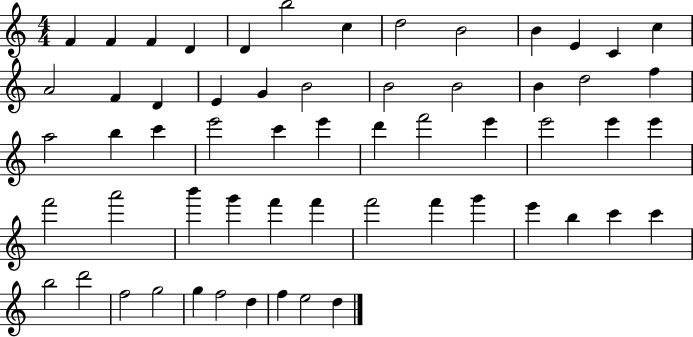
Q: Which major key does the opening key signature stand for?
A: C major